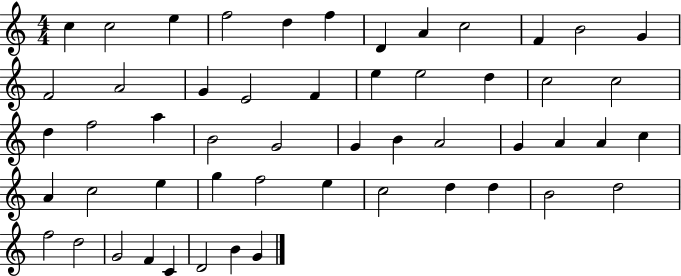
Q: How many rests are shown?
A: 0